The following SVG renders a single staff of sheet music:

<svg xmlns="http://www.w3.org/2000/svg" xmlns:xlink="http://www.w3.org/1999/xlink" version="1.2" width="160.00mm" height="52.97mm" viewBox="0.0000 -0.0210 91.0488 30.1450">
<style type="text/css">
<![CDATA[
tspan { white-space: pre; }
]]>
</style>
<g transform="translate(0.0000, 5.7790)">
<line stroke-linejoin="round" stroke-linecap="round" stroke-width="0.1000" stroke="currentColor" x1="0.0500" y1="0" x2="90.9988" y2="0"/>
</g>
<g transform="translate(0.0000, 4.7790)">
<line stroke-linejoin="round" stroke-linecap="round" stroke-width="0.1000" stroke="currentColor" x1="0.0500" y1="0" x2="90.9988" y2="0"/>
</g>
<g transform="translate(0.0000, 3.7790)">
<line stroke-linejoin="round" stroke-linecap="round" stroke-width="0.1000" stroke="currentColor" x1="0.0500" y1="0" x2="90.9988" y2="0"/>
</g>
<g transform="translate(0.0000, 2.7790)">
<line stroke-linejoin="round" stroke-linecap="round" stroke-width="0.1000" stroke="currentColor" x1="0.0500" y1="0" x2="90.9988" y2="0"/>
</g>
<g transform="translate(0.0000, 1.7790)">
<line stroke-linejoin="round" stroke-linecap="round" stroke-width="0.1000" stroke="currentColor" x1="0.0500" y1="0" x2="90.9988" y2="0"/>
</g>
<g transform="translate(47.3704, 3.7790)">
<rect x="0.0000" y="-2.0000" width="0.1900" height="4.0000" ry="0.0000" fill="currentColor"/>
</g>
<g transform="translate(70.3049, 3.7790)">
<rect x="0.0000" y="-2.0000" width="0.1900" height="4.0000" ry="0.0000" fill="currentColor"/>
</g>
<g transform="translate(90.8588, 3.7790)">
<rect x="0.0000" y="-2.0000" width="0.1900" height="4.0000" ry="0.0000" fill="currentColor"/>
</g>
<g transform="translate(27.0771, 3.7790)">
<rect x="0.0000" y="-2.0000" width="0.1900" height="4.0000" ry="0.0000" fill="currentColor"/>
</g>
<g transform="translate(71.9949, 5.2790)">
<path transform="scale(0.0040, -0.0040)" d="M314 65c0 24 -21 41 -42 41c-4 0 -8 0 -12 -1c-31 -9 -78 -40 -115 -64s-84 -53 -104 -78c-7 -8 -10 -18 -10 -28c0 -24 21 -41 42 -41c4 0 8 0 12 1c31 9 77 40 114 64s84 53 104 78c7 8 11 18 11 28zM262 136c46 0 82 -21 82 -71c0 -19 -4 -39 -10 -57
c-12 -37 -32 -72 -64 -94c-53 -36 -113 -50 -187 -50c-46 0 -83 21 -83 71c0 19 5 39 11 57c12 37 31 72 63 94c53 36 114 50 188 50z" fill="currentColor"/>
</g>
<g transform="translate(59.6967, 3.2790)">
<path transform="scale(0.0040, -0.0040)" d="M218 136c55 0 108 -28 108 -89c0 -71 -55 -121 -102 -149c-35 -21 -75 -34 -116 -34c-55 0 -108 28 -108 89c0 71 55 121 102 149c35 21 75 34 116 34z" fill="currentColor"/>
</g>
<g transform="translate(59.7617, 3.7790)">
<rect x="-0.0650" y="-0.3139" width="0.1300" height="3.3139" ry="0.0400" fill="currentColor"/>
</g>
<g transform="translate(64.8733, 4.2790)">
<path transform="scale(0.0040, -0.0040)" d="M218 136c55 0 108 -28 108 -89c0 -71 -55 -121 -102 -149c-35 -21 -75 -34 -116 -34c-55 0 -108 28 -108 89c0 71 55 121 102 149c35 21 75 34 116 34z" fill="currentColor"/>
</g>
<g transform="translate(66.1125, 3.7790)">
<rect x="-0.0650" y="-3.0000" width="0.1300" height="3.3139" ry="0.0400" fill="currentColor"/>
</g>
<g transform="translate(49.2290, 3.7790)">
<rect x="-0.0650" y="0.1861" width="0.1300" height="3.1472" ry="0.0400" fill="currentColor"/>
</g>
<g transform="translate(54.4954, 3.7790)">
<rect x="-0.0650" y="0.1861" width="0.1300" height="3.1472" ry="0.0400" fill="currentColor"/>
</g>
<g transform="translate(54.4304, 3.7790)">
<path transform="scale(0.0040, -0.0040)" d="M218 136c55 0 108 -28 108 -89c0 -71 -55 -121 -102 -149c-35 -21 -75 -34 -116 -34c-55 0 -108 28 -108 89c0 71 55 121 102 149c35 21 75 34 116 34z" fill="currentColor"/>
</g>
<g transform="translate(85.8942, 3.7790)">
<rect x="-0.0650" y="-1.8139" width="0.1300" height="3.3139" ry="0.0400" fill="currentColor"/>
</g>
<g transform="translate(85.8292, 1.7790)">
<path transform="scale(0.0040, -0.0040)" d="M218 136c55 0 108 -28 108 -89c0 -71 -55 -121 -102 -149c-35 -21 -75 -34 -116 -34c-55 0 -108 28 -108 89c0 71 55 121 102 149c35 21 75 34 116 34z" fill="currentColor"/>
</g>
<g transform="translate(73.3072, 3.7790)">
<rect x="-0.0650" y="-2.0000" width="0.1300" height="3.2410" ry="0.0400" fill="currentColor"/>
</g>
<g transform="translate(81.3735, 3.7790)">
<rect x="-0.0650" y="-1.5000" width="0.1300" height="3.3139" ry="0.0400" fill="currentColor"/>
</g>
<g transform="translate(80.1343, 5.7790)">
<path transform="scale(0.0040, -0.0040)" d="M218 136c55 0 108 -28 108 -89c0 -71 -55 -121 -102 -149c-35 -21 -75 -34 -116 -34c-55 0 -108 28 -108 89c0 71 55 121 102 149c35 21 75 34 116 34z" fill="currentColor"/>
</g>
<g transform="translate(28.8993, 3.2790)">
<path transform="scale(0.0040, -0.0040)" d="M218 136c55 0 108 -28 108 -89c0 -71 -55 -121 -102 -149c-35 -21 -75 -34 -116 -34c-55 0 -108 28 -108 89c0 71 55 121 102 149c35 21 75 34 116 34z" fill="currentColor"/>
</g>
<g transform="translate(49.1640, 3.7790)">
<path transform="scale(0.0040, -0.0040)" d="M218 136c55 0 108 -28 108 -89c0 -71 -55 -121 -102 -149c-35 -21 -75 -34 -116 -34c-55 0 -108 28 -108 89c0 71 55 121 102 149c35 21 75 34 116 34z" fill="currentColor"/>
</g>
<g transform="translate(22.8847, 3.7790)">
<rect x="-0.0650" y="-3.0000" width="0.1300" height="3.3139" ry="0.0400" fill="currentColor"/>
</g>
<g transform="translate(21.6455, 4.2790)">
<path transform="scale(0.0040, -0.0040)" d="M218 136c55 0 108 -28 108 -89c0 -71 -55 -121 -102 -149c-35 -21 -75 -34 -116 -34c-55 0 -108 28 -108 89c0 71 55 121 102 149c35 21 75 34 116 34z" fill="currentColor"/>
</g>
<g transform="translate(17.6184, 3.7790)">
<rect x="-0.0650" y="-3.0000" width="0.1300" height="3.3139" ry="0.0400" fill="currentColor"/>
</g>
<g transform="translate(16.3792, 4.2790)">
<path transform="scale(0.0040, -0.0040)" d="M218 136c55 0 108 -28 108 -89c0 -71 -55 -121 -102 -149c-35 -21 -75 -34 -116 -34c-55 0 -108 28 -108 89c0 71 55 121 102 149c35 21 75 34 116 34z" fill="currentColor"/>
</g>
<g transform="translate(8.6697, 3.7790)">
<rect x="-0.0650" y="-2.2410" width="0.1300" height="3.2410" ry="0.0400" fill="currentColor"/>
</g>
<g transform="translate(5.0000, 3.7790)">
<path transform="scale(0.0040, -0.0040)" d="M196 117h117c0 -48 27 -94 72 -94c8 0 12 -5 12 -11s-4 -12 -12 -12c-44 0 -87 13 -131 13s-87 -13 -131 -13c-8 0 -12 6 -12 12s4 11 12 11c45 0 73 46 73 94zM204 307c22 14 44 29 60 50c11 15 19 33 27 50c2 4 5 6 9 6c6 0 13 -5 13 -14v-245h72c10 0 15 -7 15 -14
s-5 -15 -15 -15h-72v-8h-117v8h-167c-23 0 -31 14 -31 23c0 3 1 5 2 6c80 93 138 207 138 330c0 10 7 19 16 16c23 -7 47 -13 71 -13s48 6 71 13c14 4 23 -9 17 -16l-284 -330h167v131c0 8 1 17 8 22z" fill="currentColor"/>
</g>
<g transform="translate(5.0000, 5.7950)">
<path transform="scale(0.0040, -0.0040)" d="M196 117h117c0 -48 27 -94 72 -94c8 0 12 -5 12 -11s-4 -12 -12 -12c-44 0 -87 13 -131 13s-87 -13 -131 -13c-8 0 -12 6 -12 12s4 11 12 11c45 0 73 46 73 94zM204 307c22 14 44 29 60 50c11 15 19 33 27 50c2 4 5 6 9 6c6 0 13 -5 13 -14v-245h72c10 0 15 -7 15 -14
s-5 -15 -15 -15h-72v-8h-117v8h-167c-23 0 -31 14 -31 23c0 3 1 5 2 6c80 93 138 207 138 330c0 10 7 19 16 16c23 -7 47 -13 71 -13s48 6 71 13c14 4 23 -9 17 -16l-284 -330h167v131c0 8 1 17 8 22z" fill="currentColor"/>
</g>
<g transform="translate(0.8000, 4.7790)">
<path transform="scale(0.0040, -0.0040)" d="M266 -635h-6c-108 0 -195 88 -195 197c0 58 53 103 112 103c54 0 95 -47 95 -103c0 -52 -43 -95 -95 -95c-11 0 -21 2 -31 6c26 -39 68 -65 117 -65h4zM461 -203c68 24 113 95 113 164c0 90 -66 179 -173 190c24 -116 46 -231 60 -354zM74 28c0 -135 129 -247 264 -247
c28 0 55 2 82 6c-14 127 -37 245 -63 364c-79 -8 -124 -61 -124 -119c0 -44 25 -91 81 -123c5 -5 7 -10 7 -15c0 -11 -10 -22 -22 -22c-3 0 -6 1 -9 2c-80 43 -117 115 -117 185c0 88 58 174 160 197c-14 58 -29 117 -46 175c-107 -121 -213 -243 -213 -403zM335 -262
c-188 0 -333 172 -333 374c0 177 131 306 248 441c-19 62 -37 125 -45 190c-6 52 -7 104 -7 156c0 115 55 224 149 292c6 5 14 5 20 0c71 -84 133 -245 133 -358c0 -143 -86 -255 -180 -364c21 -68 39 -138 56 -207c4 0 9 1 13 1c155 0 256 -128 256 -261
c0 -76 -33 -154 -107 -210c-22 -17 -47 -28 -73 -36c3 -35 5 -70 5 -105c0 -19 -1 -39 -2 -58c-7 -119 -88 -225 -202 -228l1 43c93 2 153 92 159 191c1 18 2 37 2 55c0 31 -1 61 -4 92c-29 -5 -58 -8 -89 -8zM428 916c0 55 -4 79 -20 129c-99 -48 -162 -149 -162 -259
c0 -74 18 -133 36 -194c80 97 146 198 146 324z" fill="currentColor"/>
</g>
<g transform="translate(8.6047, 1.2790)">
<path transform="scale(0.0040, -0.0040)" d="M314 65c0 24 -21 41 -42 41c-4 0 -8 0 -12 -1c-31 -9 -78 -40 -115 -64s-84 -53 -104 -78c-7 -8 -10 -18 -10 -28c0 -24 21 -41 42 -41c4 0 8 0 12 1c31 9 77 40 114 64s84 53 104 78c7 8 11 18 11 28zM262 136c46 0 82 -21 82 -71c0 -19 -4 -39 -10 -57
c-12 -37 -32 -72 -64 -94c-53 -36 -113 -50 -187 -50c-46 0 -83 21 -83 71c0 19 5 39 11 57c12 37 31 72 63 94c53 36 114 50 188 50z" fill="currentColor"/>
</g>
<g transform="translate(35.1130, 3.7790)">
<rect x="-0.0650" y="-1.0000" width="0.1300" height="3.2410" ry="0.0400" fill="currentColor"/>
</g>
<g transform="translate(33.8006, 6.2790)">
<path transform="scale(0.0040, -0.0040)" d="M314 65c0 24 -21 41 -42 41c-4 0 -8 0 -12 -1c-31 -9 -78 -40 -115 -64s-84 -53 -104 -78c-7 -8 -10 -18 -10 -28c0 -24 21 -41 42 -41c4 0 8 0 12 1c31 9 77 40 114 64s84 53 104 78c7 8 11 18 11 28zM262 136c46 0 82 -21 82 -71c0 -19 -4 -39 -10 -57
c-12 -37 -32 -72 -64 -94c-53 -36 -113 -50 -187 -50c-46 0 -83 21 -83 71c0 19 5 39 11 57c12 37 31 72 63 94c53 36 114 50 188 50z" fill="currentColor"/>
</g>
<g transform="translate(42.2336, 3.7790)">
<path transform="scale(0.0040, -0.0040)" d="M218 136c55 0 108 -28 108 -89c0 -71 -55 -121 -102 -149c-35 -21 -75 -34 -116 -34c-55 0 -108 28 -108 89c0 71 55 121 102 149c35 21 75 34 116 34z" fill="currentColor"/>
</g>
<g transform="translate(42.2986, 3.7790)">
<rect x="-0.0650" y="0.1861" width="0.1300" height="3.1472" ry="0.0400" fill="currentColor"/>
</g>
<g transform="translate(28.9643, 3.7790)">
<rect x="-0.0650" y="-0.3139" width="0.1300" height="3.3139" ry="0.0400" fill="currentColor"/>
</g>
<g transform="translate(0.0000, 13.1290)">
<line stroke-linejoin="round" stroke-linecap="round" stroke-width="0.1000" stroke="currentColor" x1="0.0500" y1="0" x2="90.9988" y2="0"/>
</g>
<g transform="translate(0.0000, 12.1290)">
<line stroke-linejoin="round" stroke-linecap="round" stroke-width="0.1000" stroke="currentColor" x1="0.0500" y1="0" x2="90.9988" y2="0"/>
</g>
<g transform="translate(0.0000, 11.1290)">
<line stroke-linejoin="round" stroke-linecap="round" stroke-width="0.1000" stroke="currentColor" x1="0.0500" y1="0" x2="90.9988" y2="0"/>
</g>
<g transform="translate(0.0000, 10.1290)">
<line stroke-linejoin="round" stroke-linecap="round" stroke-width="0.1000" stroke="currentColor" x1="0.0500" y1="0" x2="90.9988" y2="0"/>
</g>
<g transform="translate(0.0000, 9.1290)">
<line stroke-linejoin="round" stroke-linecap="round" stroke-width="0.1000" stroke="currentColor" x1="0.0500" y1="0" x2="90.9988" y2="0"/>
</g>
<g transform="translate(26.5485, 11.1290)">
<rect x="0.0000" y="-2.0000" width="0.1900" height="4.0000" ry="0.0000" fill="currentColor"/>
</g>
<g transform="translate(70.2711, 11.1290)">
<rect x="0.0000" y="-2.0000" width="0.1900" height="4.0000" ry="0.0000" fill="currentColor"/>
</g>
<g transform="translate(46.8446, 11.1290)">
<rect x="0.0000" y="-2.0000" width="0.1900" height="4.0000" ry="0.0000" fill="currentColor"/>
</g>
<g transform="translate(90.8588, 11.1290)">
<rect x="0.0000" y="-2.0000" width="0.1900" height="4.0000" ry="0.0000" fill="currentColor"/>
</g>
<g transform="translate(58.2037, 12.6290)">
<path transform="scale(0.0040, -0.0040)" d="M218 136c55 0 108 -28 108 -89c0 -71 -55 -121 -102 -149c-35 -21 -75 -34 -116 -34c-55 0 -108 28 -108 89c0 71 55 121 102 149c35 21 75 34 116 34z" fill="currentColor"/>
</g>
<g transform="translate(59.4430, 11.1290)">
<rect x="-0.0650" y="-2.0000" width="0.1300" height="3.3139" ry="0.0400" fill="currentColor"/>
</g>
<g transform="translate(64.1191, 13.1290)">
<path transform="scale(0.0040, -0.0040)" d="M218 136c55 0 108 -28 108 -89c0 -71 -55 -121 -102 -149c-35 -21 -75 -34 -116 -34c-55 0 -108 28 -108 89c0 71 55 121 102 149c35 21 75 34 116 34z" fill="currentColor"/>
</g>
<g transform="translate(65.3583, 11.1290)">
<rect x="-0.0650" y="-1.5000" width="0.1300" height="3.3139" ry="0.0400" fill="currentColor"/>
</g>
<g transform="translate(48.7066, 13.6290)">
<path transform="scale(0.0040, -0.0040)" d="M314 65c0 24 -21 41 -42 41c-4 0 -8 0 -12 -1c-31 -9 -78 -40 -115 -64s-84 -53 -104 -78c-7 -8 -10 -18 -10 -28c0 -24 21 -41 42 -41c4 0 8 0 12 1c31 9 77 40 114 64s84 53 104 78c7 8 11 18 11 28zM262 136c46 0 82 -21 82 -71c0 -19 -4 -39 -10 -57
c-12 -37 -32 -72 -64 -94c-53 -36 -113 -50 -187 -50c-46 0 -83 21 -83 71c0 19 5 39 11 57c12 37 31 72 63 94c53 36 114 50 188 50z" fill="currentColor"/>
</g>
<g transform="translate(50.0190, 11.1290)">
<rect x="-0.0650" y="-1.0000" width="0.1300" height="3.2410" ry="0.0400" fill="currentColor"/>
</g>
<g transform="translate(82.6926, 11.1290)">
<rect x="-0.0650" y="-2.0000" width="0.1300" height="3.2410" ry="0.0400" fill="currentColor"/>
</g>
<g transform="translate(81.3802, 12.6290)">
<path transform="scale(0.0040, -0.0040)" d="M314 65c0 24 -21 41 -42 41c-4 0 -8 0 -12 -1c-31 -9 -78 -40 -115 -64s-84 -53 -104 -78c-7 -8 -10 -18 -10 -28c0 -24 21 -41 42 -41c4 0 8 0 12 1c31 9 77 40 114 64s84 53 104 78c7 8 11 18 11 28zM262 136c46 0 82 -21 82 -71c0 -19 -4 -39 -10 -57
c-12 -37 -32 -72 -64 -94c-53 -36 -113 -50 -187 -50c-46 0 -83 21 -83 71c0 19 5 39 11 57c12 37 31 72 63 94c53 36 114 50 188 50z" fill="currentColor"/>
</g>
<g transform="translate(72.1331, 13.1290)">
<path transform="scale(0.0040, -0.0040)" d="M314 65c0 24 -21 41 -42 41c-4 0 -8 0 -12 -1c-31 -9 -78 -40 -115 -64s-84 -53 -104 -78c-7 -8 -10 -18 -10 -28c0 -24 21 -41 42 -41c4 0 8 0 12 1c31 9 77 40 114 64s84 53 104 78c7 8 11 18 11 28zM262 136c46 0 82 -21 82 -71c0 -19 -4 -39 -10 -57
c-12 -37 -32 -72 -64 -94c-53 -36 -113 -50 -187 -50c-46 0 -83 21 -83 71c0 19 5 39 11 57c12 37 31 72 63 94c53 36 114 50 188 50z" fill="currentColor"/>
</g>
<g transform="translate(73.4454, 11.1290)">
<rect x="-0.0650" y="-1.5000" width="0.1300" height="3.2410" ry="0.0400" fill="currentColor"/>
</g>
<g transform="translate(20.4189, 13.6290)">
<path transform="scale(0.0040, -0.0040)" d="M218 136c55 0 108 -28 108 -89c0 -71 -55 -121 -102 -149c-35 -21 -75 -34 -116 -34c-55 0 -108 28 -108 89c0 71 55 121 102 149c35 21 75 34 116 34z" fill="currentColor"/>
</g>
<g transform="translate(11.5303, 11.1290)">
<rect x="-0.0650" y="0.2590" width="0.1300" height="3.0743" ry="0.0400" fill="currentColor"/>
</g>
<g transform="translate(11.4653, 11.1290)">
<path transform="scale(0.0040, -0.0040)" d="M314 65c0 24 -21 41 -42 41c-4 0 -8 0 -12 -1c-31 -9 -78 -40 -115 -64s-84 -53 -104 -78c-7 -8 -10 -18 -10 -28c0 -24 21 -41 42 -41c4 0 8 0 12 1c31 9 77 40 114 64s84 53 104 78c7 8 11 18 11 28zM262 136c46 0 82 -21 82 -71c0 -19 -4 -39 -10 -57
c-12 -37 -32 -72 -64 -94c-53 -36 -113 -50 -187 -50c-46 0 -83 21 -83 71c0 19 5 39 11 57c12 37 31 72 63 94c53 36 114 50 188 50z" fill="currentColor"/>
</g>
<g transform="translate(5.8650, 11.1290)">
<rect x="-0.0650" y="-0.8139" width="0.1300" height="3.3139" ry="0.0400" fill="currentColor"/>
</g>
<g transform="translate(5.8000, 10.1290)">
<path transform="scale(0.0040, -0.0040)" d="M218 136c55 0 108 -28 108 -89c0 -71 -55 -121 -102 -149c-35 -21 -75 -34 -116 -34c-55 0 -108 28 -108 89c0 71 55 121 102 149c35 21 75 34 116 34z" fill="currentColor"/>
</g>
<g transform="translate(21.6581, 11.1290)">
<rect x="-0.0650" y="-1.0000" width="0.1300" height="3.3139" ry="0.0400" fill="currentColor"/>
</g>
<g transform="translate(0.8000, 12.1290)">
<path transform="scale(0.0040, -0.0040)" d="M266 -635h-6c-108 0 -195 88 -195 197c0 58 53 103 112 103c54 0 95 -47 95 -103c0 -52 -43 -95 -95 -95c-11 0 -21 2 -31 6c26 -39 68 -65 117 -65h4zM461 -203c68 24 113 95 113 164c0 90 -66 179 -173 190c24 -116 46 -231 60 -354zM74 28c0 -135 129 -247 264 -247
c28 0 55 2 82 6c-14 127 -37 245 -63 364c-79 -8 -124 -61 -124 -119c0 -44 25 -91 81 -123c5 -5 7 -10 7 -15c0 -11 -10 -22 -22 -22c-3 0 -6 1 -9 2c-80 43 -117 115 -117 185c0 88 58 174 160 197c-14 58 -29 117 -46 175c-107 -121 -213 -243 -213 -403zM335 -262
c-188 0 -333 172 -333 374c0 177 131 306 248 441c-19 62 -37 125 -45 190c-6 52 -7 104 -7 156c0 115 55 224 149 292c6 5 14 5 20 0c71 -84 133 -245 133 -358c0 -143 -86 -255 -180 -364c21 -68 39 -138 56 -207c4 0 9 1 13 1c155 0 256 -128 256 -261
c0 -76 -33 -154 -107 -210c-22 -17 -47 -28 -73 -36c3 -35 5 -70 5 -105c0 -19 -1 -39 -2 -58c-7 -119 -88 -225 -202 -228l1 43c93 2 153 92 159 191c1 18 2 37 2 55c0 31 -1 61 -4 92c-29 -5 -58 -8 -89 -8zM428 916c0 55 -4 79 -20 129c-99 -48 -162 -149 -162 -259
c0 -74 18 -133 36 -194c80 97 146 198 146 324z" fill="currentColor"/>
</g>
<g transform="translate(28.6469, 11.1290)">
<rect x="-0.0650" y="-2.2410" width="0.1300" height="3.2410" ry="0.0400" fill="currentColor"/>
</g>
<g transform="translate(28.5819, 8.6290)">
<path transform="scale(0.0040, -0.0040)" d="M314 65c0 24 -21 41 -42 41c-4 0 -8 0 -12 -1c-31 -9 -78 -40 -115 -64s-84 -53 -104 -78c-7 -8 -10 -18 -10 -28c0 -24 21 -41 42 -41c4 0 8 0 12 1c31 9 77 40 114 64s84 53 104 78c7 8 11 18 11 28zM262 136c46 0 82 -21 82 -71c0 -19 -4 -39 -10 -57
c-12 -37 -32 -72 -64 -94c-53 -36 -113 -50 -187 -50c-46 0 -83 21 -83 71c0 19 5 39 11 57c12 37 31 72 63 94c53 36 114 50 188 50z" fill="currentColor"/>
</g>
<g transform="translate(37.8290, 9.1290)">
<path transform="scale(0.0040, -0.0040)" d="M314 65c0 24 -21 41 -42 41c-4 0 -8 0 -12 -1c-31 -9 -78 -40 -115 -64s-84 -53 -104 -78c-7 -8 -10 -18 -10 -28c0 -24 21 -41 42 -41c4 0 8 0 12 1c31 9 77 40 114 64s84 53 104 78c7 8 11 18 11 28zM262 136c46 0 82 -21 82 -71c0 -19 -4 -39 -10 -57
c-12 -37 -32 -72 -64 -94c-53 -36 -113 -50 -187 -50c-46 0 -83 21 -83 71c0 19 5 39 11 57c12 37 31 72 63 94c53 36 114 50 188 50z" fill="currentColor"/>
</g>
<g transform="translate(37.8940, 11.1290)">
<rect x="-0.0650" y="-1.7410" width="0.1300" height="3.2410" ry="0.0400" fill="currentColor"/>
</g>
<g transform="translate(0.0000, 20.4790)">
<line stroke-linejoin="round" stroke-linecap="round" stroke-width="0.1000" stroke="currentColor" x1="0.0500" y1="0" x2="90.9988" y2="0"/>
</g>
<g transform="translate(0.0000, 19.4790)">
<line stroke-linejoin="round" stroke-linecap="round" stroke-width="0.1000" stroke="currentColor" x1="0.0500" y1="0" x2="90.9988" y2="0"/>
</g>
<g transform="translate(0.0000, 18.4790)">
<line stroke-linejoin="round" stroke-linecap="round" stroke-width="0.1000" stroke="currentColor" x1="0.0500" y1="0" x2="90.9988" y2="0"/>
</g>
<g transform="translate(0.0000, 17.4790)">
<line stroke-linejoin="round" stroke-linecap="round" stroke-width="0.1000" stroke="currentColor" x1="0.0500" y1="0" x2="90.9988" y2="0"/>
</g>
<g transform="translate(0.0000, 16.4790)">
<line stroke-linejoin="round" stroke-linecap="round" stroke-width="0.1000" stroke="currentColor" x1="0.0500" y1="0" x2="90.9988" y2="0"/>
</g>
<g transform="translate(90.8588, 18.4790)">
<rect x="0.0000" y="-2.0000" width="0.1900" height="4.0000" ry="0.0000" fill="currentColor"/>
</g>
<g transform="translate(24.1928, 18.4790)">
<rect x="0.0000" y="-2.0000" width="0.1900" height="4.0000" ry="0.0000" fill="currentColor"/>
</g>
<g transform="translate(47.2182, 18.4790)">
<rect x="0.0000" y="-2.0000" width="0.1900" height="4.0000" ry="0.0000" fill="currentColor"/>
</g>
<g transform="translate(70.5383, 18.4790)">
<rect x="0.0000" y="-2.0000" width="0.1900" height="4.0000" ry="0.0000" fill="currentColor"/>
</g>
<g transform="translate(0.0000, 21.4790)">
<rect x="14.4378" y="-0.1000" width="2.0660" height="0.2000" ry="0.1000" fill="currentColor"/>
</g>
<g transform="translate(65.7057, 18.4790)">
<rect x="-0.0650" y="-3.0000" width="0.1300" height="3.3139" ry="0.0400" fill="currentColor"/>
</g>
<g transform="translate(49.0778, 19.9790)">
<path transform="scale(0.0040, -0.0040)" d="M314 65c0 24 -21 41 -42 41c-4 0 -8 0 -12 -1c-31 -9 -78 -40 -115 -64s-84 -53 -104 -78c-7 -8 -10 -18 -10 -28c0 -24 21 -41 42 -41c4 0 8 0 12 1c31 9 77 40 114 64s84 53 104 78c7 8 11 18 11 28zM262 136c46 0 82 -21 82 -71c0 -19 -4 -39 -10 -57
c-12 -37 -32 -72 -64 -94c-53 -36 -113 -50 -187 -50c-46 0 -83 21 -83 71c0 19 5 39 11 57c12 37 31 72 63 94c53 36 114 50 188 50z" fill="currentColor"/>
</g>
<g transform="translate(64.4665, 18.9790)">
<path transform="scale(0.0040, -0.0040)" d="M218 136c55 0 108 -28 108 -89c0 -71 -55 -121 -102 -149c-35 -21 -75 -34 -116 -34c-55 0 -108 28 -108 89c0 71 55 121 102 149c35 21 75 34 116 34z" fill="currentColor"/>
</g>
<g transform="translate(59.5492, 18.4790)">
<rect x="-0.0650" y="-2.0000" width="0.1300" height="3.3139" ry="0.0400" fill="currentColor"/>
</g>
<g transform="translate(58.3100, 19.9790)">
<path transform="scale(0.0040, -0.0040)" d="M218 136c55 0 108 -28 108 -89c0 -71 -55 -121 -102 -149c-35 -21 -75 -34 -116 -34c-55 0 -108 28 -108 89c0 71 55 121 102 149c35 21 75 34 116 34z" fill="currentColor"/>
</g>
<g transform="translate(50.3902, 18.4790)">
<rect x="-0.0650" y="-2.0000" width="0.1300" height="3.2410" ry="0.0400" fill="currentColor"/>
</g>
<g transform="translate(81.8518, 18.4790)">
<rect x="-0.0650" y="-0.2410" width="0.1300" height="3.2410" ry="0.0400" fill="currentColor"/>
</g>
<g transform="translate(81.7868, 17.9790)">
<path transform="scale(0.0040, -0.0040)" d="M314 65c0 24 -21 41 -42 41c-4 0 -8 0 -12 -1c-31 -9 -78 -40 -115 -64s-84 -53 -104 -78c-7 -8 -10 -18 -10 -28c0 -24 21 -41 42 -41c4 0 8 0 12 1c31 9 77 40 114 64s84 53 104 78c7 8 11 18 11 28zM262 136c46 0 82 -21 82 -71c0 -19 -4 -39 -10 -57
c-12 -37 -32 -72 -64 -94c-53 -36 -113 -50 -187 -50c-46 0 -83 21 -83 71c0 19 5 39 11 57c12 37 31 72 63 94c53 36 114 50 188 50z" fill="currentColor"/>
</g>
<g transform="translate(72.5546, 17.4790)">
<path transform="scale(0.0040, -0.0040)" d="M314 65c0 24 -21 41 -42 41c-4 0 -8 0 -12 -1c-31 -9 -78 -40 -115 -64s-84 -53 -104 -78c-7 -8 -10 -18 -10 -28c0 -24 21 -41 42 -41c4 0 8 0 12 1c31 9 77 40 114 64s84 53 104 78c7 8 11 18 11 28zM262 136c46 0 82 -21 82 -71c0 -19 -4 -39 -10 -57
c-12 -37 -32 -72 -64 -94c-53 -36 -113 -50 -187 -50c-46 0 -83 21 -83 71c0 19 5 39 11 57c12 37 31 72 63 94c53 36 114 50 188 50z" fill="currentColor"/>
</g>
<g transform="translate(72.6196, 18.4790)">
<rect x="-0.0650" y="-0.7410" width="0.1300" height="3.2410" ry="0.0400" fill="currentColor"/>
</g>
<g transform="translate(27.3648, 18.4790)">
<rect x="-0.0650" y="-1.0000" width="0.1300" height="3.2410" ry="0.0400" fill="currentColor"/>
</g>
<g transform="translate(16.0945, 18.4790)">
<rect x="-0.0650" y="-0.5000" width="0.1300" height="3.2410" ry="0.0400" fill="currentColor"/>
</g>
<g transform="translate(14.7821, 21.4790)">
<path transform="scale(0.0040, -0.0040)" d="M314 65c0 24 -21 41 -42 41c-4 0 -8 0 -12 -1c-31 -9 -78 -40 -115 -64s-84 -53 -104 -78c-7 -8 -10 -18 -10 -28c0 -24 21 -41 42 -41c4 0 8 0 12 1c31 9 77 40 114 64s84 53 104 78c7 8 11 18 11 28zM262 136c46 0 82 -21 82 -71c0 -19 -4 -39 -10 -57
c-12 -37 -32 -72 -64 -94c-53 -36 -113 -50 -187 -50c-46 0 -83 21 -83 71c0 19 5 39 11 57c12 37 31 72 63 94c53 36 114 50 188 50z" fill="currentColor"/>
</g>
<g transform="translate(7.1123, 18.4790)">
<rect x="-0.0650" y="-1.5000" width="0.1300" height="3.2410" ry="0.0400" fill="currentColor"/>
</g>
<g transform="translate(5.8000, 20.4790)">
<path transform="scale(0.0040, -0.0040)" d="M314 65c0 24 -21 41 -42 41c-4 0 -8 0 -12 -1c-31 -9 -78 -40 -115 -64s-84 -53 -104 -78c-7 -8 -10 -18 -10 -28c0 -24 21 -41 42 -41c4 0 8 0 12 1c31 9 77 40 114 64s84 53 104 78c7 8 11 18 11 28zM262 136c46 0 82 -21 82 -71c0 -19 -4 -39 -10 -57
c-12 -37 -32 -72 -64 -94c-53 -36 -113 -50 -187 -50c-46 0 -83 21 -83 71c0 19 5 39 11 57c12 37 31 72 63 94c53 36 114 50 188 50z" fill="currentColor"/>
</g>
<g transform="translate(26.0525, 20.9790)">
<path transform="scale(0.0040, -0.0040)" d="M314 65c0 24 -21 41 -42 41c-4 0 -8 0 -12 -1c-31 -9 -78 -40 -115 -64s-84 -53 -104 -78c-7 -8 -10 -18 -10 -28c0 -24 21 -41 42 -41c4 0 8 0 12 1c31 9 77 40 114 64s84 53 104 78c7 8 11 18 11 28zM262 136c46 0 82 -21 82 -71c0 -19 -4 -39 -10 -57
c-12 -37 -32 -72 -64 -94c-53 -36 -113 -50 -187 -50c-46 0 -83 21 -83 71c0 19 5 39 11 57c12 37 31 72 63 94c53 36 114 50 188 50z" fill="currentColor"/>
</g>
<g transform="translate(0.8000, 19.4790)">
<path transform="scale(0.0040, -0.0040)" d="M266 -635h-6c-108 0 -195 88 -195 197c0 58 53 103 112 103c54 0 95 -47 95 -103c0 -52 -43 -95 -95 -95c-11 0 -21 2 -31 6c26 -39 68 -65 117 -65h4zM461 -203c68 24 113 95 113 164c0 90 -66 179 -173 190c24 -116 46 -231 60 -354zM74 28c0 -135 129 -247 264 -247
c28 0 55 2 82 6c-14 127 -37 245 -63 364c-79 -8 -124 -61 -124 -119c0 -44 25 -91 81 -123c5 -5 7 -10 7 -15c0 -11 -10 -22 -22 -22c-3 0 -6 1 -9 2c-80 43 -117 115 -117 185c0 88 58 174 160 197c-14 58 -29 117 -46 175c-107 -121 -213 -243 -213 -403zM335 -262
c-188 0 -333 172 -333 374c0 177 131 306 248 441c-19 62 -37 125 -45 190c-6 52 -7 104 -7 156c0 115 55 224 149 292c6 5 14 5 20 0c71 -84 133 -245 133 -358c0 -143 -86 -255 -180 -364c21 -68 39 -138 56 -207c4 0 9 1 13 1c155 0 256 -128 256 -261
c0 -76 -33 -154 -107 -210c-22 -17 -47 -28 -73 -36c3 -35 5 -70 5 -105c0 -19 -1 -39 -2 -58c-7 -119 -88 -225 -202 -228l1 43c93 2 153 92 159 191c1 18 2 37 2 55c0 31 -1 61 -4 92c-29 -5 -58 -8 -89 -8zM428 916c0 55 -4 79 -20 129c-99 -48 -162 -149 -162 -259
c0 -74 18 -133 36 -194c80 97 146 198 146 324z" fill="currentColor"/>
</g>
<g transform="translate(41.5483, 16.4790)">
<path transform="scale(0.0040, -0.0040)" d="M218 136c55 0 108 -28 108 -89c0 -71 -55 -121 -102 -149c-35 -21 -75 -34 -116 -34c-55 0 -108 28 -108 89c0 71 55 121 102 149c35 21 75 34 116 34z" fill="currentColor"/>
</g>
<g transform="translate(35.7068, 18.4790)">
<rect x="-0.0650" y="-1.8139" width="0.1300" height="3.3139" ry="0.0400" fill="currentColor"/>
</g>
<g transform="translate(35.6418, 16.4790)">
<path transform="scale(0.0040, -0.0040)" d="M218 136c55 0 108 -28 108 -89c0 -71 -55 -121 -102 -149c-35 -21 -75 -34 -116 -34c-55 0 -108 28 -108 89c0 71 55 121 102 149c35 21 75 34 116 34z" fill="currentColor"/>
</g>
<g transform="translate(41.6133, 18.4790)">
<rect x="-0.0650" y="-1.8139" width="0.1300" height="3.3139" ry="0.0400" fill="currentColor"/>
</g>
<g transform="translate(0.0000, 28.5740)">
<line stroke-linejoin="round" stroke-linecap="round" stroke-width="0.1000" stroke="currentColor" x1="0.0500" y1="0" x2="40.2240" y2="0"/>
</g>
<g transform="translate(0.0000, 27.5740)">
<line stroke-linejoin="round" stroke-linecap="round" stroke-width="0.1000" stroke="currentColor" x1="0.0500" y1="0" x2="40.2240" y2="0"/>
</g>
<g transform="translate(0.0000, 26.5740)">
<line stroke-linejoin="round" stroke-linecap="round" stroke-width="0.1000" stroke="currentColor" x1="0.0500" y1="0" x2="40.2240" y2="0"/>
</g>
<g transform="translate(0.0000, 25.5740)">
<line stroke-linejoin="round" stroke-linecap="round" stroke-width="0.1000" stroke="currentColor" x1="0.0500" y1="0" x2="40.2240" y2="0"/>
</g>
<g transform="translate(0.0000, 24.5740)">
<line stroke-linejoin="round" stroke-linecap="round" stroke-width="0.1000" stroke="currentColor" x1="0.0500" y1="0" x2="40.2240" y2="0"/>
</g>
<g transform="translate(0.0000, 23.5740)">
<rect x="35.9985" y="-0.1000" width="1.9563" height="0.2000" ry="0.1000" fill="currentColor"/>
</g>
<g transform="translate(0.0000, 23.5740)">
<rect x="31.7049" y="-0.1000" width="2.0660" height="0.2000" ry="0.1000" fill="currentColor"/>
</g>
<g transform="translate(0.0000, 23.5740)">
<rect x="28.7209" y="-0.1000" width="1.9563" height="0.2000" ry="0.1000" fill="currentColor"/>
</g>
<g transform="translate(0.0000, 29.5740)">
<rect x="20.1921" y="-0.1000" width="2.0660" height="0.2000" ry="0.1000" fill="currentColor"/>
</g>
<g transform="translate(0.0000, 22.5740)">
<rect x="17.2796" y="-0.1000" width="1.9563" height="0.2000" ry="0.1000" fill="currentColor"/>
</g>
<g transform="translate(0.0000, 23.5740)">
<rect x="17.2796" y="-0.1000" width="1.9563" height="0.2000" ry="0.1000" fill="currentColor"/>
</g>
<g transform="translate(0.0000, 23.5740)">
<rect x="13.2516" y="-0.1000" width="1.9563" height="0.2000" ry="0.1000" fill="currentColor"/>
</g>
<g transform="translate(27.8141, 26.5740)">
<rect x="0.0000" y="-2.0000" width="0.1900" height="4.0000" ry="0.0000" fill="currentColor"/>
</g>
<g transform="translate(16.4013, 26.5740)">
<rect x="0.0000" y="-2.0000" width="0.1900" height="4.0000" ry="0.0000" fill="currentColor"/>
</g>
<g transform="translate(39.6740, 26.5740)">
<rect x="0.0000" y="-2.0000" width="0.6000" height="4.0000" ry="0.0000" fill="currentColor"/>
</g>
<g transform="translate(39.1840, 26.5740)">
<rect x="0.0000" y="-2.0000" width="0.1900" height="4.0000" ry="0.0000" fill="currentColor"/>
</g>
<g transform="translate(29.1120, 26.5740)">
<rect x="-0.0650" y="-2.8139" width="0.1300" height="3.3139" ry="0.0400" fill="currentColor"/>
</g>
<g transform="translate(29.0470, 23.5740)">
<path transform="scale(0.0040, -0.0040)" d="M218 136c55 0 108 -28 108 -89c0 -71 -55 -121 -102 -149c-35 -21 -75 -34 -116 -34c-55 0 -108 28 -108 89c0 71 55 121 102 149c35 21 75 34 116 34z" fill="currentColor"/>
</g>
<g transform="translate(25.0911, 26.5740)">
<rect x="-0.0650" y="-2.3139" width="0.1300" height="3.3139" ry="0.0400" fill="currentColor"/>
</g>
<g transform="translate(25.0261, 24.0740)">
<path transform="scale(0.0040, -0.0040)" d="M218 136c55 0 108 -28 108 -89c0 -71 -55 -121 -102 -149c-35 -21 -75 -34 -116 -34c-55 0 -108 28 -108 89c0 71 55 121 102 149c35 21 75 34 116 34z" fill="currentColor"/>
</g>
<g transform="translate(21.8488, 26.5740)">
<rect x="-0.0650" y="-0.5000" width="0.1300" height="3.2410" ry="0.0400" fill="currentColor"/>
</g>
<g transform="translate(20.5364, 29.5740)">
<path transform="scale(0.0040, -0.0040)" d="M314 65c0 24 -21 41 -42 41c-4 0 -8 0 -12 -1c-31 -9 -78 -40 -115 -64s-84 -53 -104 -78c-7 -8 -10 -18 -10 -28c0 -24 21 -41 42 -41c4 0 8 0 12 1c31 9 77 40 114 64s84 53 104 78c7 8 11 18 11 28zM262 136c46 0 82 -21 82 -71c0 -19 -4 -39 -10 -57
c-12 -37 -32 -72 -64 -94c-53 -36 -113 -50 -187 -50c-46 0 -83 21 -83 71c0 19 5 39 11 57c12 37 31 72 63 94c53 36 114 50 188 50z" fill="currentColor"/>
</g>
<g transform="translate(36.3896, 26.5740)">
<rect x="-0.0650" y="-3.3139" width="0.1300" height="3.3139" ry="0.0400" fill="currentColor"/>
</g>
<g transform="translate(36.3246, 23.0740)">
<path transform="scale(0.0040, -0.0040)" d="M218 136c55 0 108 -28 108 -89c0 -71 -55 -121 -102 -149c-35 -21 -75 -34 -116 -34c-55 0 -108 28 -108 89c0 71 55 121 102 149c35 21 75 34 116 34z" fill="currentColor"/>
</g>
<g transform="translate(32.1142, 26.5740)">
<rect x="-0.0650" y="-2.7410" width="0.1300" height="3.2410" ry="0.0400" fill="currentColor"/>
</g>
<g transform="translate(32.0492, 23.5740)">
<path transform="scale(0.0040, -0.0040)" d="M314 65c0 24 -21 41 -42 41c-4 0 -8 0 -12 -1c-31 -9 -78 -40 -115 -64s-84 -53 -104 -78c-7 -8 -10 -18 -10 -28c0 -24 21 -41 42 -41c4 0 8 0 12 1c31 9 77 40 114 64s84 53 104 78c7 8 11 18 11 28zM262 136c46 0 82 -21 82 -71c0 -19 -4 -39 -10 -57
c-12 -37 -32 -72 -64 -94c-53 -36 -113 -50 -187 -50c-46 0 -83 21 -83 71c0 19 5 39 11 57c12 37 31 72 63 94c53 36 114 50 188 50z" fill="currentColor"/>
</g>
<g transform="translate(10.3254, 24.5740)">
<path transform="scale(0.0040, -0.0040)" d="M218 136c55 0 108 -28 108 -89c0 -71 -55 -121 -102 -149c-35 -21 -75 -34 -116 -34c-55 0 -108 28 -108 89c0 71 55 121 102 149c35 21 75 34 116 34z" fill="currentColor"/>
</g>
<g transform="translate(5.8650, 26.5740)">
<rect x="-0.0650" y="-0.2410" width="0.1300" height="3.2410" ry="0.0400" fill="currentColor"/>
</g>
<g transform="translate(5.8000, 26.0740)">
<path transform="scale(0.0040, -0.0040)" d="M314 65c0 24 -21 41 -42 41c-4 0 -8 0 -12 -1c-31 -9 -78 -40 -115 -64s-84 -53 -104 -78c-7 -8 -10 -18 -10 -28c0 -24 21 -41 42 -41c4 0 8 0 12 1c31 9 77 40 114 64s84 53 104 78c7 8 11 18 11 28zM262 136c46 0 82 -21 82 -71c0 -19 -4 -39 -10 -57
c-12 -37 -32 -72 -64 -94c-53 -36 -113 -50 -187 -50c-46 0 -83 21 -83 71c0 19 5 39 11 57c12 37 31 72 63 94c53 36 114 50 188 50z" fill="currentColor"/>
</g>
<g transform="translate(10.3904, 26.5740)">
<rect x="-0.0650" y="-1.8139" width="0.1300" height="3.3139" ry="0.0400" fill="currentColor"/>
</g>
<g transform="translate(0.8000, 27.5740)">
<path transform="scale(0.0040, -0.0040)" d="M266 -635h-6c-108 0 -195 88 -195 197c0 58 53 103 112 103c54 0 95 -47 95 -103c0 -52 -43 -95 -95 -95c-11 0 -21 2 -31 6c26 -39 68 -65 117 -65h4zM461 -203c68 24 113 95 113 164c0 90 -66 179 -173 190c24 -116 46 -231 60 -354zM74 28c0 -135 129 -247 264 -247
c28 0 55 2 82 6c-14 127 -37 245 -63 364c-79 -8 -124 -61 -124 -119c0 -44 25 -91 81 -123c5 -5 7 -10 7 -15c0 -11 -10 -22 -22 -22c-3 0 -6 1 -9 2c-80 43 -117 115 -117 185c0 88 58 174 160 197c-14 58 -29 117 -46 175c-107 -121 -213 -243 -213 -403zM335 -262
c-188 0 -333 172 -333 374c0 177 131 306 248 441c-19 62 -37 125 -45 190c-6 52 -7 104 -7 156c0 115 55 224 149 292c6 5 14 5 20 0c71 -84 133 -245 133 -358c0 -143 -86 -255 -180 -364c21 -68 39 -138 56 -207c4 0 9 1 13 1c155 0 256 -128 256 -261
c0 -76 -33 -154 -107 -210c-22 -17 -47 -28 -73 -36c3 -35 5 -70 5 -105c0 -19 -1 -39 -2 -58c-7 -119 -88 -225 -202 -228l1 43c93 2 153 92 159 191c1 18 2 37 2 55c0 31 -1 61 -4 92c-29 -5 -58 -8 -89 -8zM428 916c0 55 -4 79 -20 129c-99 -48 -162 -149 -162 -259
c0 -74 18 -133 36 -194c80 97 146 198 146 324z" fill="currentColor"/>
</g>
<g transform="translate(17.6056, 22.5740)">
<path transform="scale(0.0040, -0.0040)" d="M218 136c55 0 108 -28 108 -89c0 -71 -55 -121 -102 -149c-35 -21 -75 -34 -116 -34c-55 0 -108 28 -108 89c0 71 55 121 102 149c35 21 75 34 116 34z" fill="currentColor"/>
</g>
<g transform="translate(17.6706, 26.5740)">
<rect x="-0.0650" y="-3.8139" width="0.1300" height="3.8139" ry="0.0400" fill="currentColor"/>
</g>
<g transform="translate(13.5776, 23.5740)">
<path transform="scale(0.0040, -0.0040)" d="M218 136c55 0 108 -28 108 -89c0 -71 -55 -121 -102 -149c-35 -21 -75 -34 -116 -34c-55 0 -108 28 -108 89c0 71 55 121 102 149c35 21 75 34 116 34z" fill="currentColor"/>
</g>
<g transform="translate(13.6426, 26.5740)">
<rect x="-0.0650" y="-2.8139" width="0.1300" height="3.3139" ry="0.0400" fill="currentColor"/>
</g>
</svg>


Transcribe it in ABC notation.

X:1
T:
M:4/4
L:1/8
K:C
g4 A2 A2 | c2 D4 B2 | B2 B2 c2 A2 | F4 E2 f2 |
d2 B4 D2 | g4 f4 | D4 F2 E2 | E4 F4 |
E4 C4 | D4 f2 f2 | F4 F2 A2 | d4 c4 |
c4 f2 a2 | c'2 C4 g2 | a2 a4 b2 |]